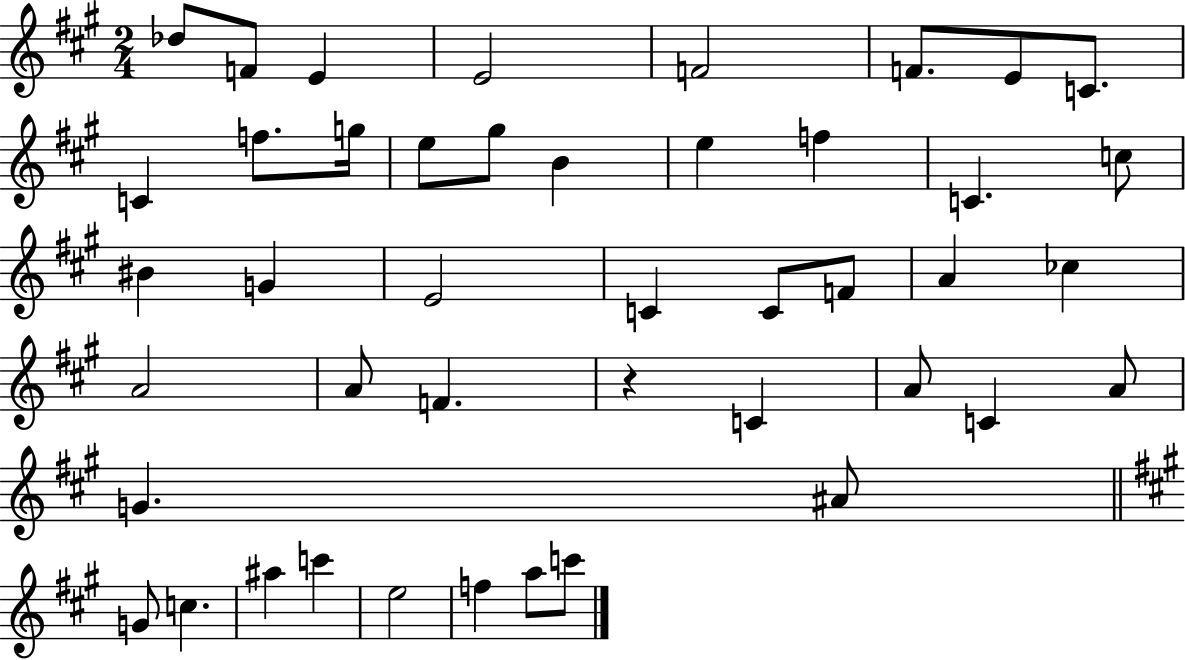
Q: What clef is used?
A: treble